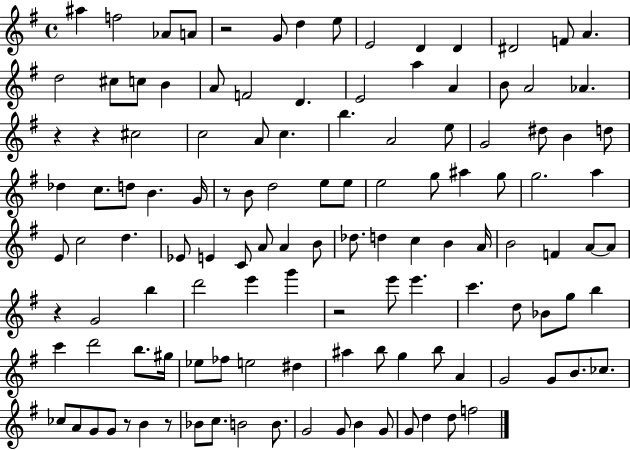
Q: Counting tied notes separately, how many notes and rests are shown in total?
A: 124